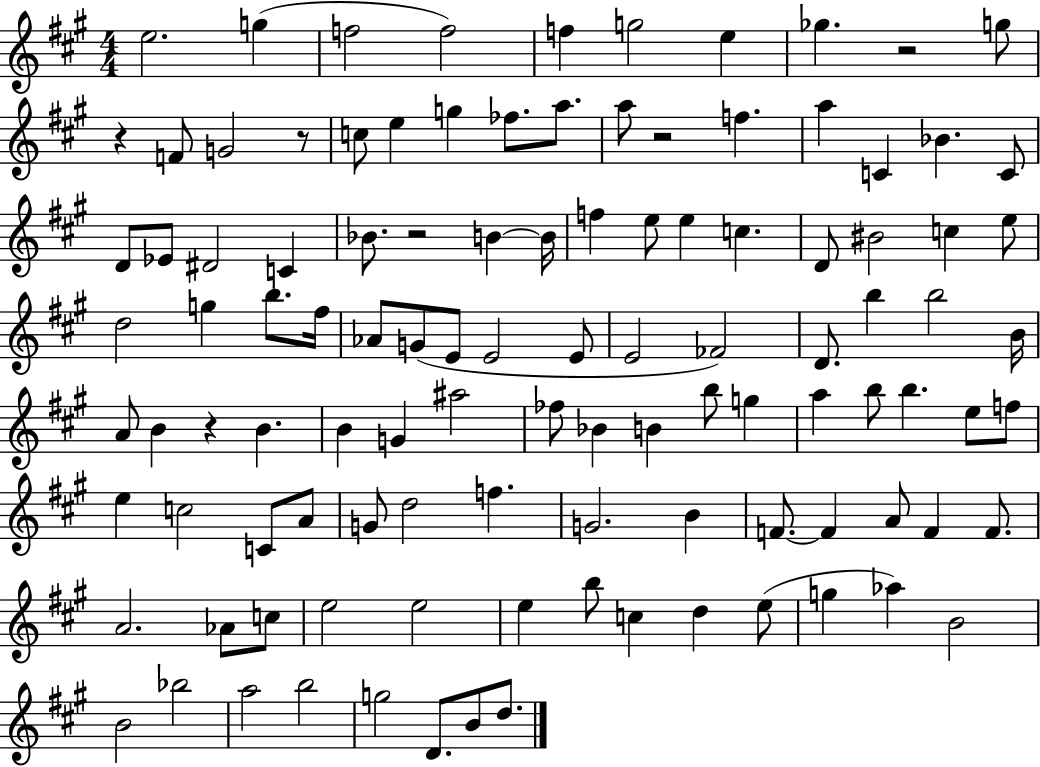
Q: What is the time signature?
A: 4/4